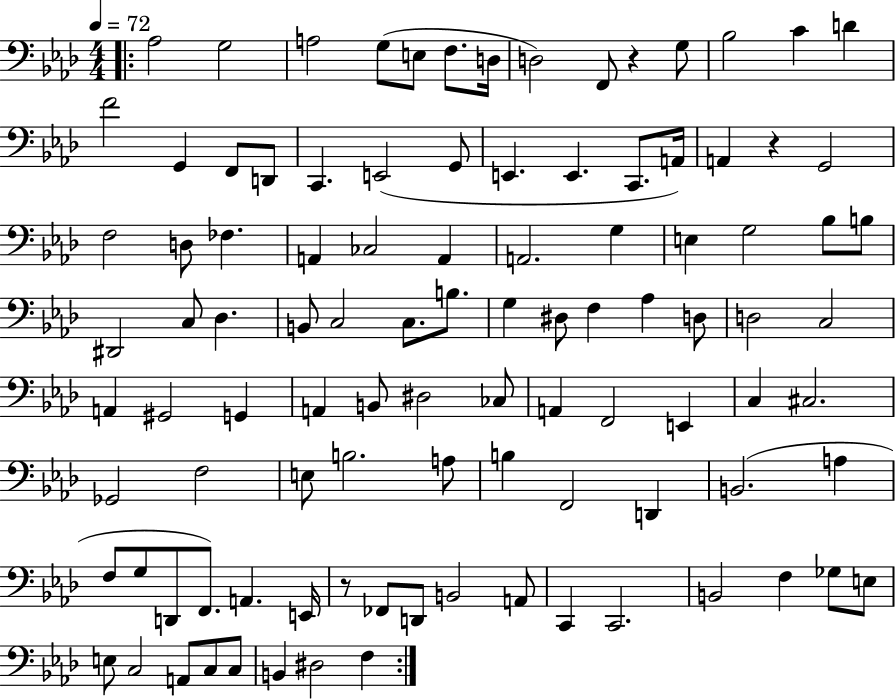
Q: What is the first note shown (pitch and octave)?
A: Ab3